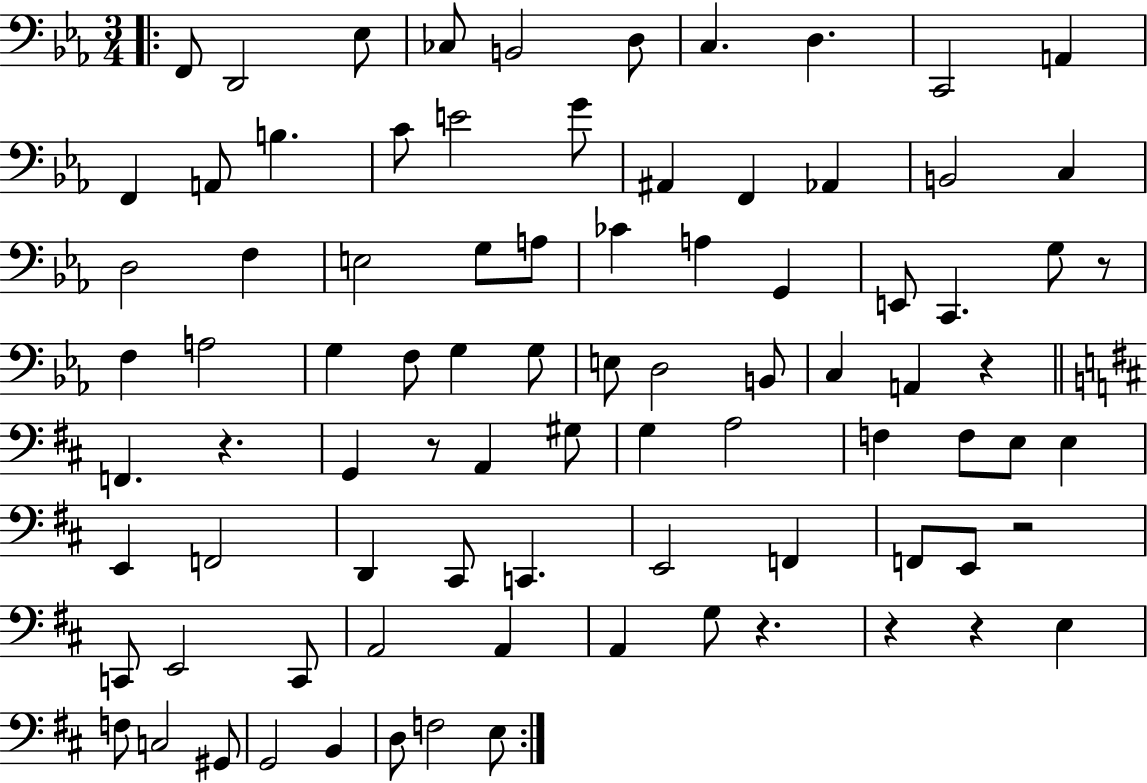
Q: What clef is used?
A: bass